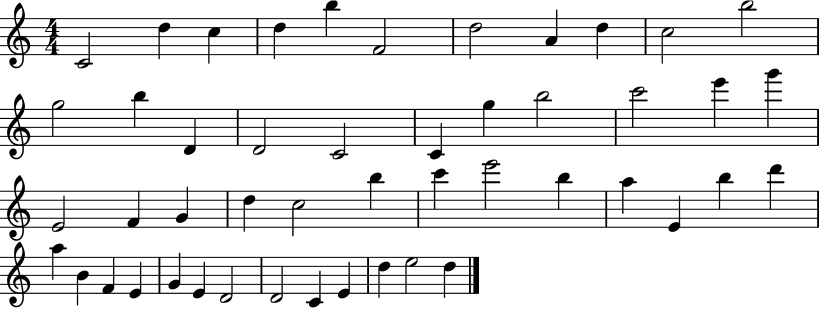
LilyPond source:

{
  \clef treble
  \numericTimeSignature
  \time 4/4
  \key c \major
  c'2 d''4 c''4 | d''4 b''4 f'2 | d''2 a'4 d''4 | c''2 b''2 | \break g''2 b''4 d'4 | d'2 c'2 | c'4 g''4 b''2 | c'''2 e'''4 g'''4 | \break e'2 f'4 g'4 | d''4 c''2 b''4 | c'''4 e'''2 b''4 | a''4 e'4 b''4 d'''4 | \break a''4 b'4 f'4 e'4 | g'4 e'4 d'2 | d'2 c'4 e'4 | d''4 e''2 d''4 | \break \bar "|."
}